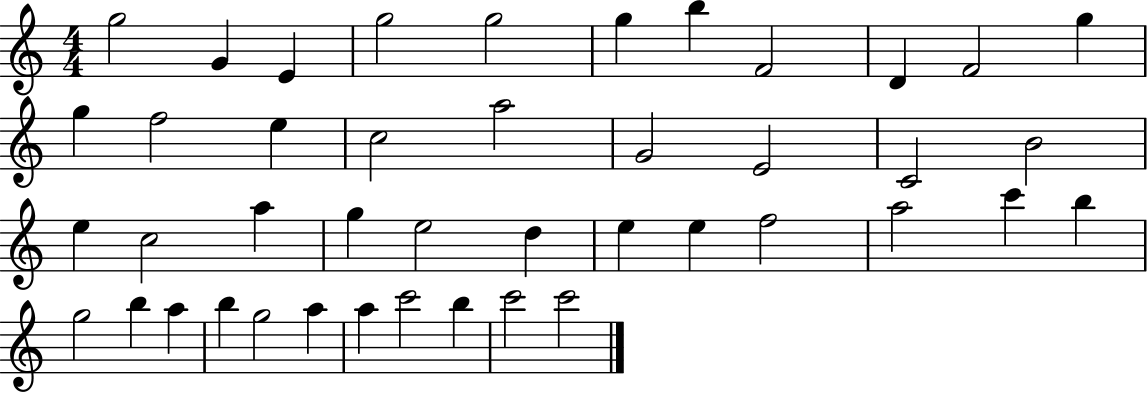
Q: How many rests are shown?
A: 0